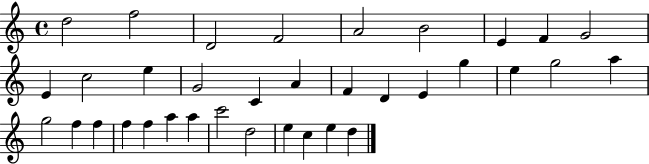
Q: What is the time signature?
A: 4/4